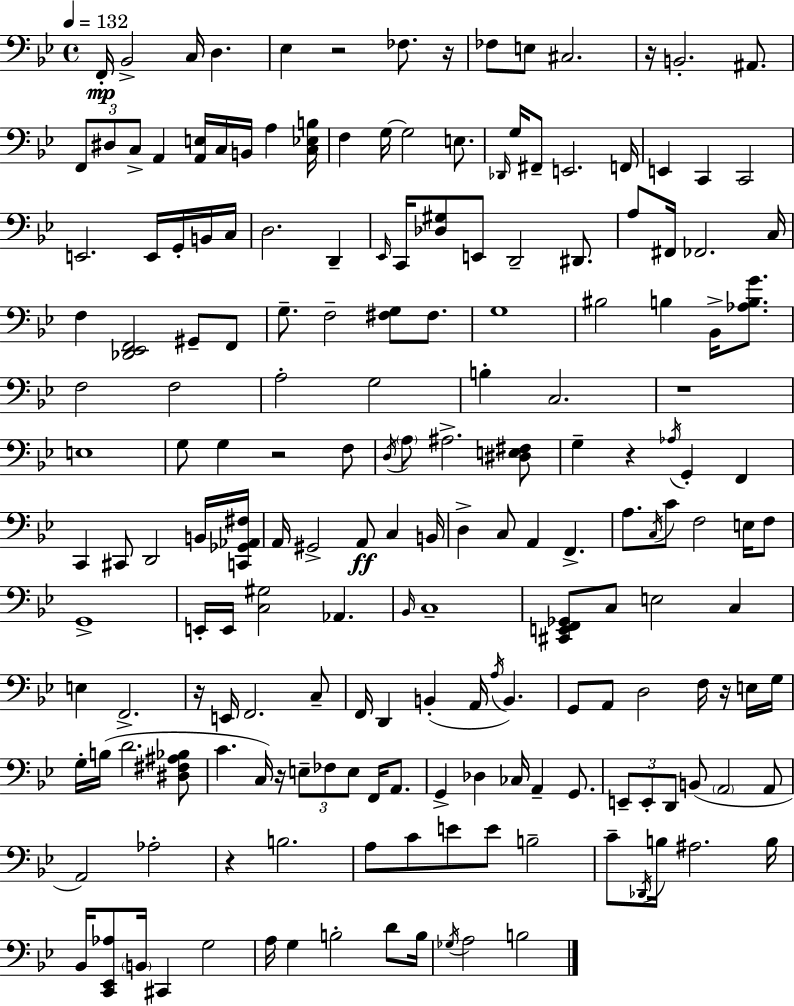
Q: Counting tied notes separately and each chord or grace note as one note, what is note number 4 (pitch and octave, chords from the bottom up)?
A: D3